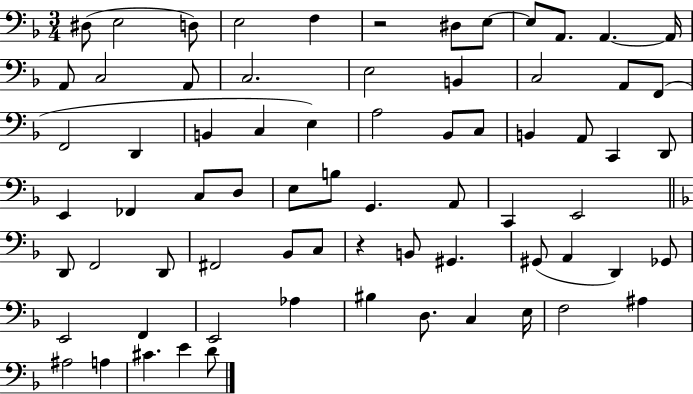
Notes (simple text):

D#3/e E3/h D3/e E3/h F3/q R/h D#3/e E3/e E3/e A2/e. A2/q. A2/s A2/e C3/h A2/e C3/h. E3/h B2/q C3/h A2/e F2/e F2/h D2/q B2/q C3/q E3/q A3/h Bb2/e C3/e B2/q A2/e C2/q D2/e E2/q Fb2/q C3/e D3/e E3/e B3/e G2/q. A2/e C2/q E2/h D2/e F2/h D2/e F#2/h Bb2/e C3/e R/q B2/e G#2/q. G#2/e A2/q D2/q Gb2/e E2/h F2/q E2/h Ab3/q B#3/q D3/e. C3/q E3/s F3/h A#3/q A#3/h A3/q C#4/q. E4/q D4/e